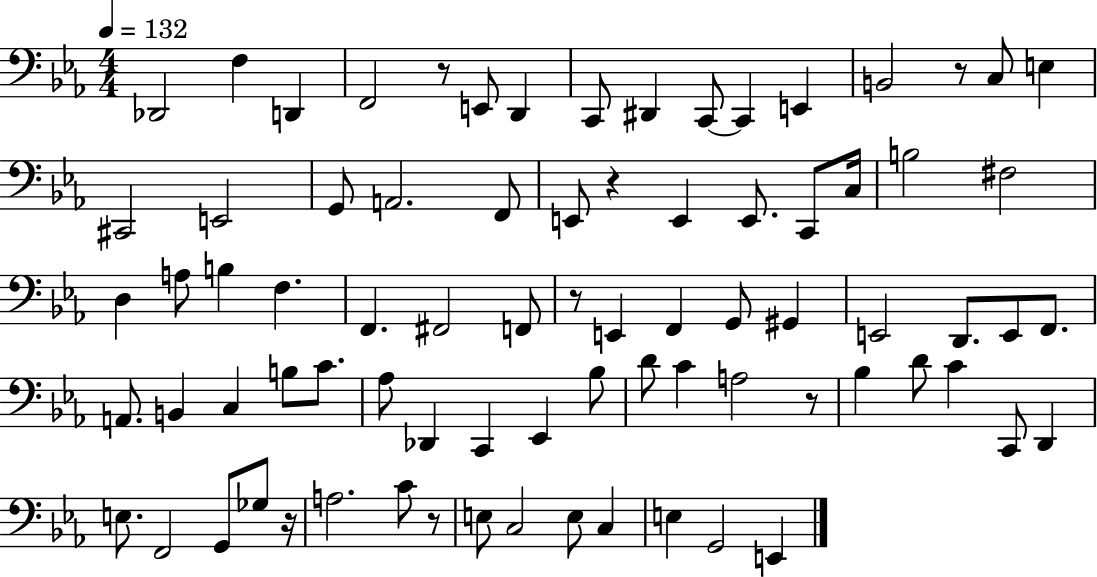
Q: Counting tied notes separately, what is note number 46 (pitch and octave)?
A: C4